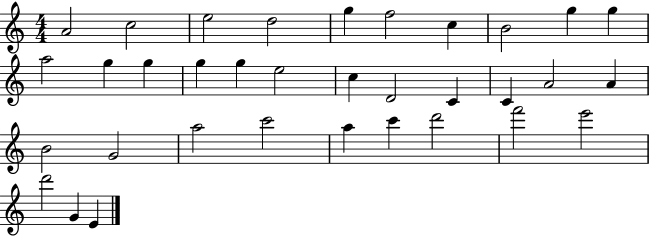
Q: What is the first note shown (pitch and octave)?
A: A4